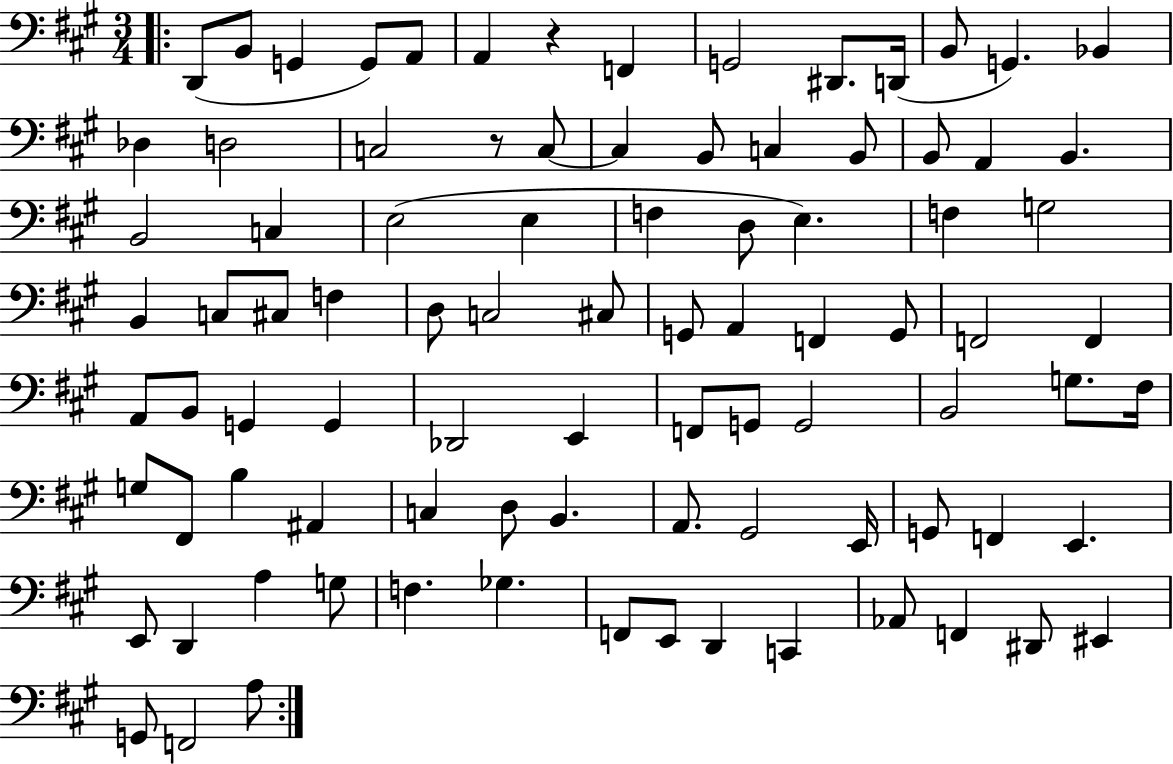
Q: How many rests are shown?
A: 2